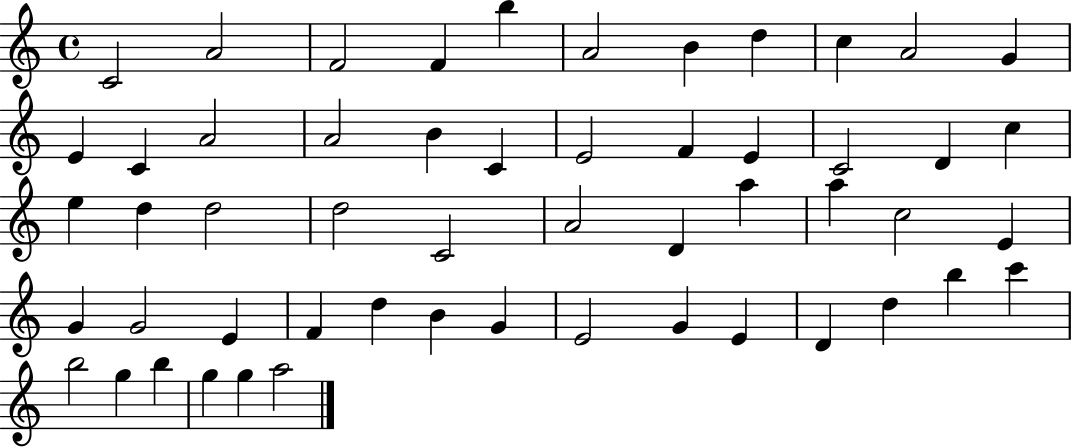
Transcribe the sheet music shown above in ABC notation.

X:1
T:
M:C
L:1/8
K:C
C4 A4 | F4 F2 b2 | A4 B2 d2 | c2 A4 G2 |
E2 C2 A4 | A4 B2 C2 | E4 F2 E2 | C4 D2 c2 |
e2 d2 d4 | d4 C4 | A4 D2 a2 | a2 c4 E2 |
G2 G4 E2 | F2 d2 B2 G2 | E4 G2 E2 | D2 d2 b2 c'2 |
b4 g2 b2 | g2 g2 a4 |]